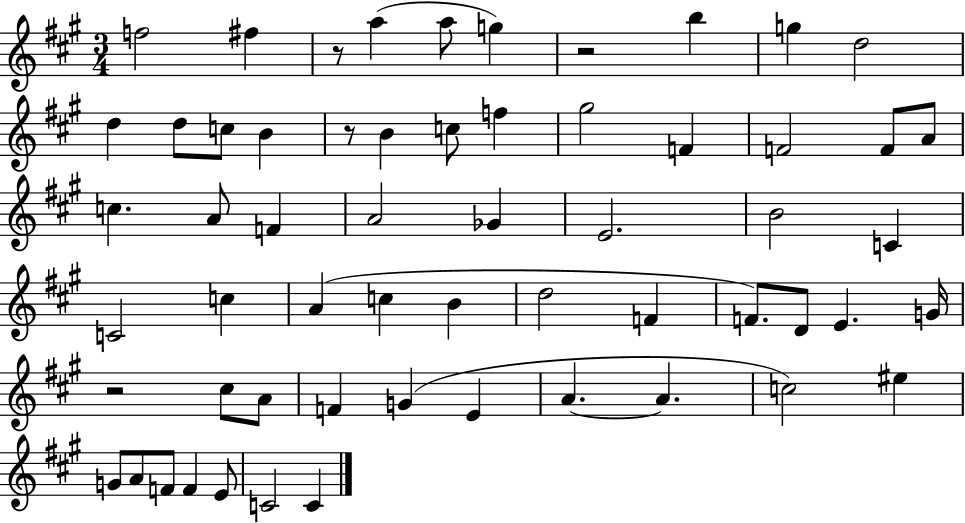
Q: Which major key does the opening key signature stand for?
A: A major